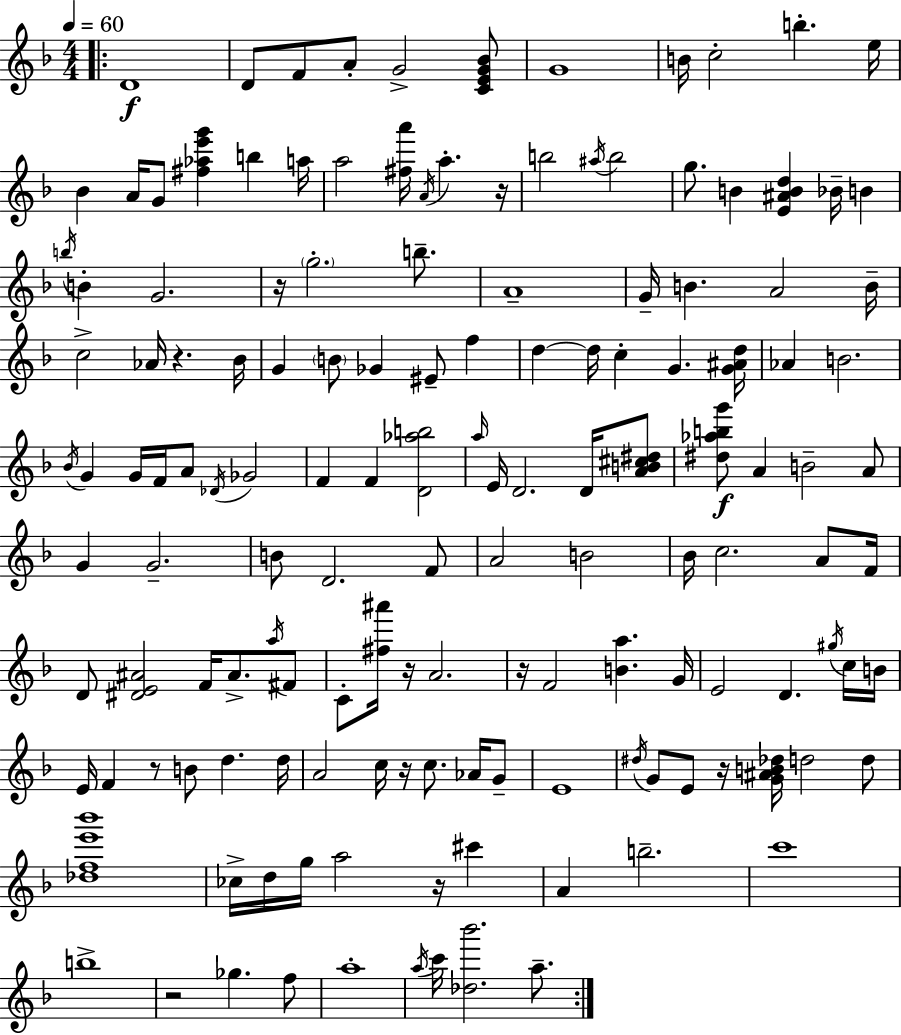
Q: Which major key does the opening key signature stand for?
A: F major